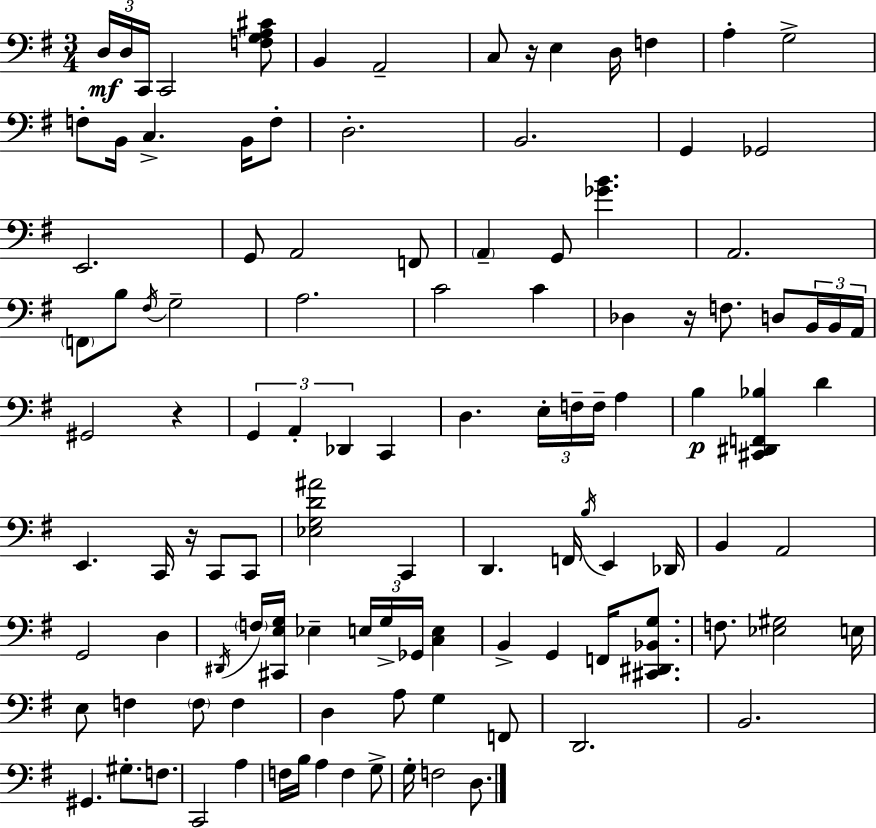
3(D3/s D3/s C2/s) C2/h [F3,G3,A3,C#4]/e B2/q A2/h C3/e R/s E3/q D3/s F3/q A3/q G3/h F3/e B2/s C3/q. B2/s F3/e D3/h. B2/h. G2/q Gb2/h E2/h. G2/e A2/h F2/e A2/q G2/e [Gb4,B4]/q. A2/h. F2/e B3/e {F#3/s} G3/h A3/h. C4/h C4/q Db3/q R/s F3/e. D3/e 3(B2/s B2/s A2/s) G#2/h R/q 3(G2/q A2/q Db2/q) C2/q D3/q. 3(E3/s F3/s F3/s) A3/q B3/q [C#2,D#2,F2,Bb3]/q D4/q E2/q. C2/s R/s C2/e C2/e [Eb3,G3,D4,A#4]/h C2/q D2/q. F2/s {B3/s} E2/q Db2/s B2/q A2/h G2/h D3/q {D#2/s} F3/s [C#2,E3,G3]/s Eb3/q 3(E3/s G3/s Gb2/s) [C3,E3]/q B2/q G2/q F2/s [C#2,D#2,Bb2,G3]/e. F3/e. [Eb3,G#3]/h E3/s E3/e F3/q F3/e F3/q D3/q A3/e G3/q F2/e D2/h. B2/h. G#2/q. G#3/e. F3/e. C2/h A3/q F3/s B3/s A3/q F3/q G3/e G3/s F3/h D3/e.